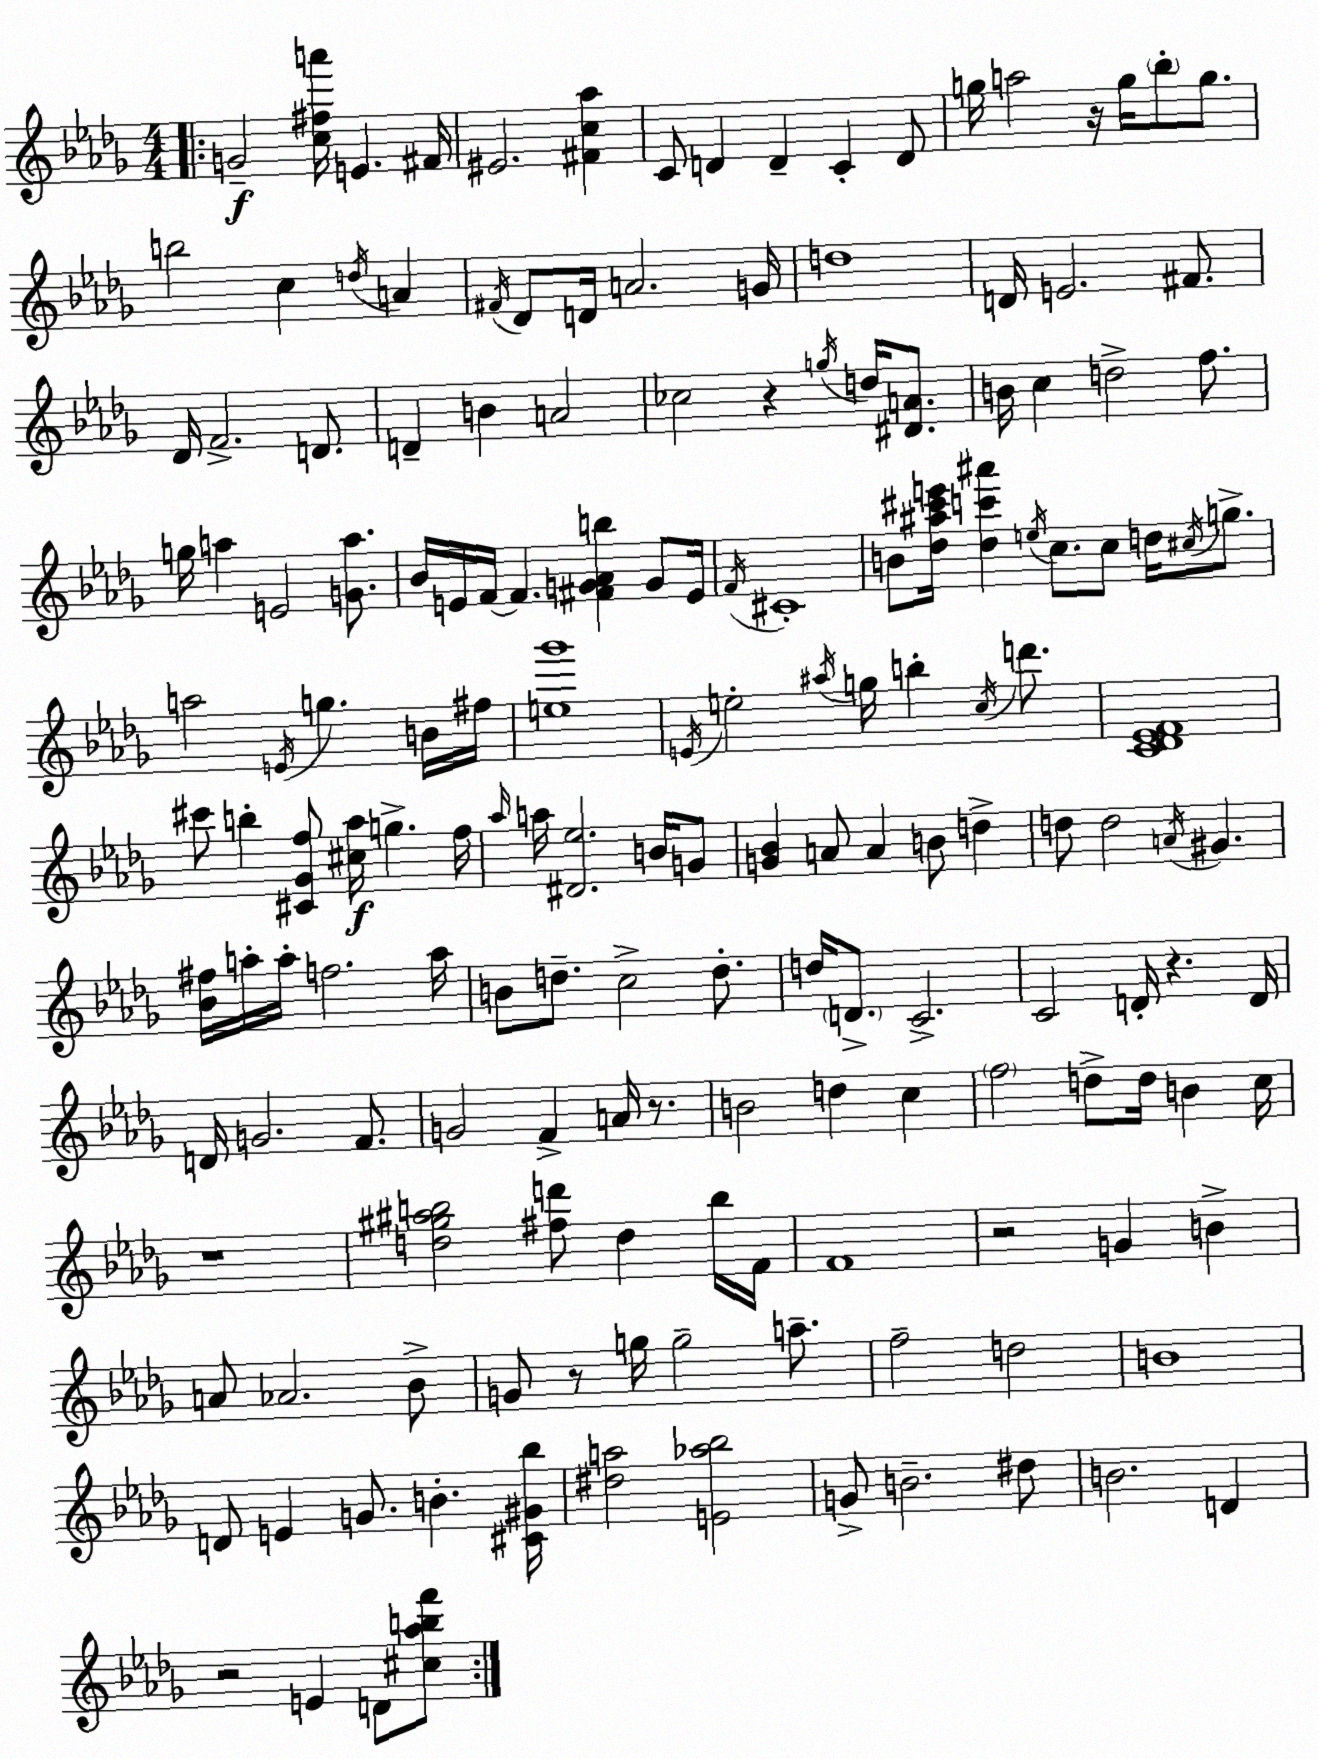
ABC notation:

X:1
T:
M:4/4
L:1/8
K:Bbm
|: !f!!tenuto!=G4 [c^f=a']/2 =E3 ^F/2 | ^E6 [^Fca]2 | C =D2 !tenuto!=D2 .C2 =D | =g/2 =a4 z/2 =g/2 .b =g3/2 |
=b4 c2 {/=d/2} =A2 | {/^F/2} D =D/2 =A6 =G/2 | =d8 | =D/2 =E6 ^F3/2 |
D/2 !accent!F6 =D3/2 | !tenuto!=D2 =B2 =A4 | _c4 z2 {/=g/2} =d/2 [^D=A]3/2 | =B/2 c2 !accent!=d4 f3/2 |
=g/2 =a2 =E4 [=G=a]3/2 | B/2 =E/2 F/2- F3 [^F=GA=b]2 =G =E/2 | {/F/2} .^C8 | =B [d^a^c'=e']/2 [d=c'^a']2 {/=e/2} =c3/2 =c =d/2 {/^c/2} !accent!=g3/2 |
=a4 {/=E/2} =g3 =B/2 ^f/2 | [=eg']8 | {/=E/2} .=e4 {/^a/2} =g/2 .=b2 {/c/2} =d'3/2 | [CDEF]8 |
^c' .=b2 [^CGf] !f![^ca]/2 !accent!=g3 f/2 | {a/2} =a/2 [^De]6 =B/2 =G | [=GB]2 =A =A2 =B !accent!=d2 | =d =d4 {/=A/2} ^G3 |
[B^f]/2 .=a/2 .=a/2 =f6 =a/2 | =B !tenuto!=d3/2 !accent!c4 .=d3/2 | =d/2 !accent!=D3/2 !accent!C6 | C4 .=D/2 z3 =D/2 |
=D/2 =G6 F3/2 | =G4 !accent!F2 =A/2 z3/2 | =B4 =d2 c2 | f4 !accent!=d =d/2 =B2 c/2 |
z8 | [=d^g^a=b]4 [^f=d'] =d2 =b/2 =F/2 | F8 | z4 =G2 !accent!=B2 |
=A _A6 !accent!B | =G z =g/2 !tenuto!=g4 !tenuto!=a3/2 | !tenuto!f4 =d4 | =B8 |
=D =E2 =G3/2 .=B3 [^C^G_b]/2 | [^d=a]4 [=E_ab]4 | !accent!=G !tenuto!=B6 ^d | =B6 =D2 |
z4 =E2 =D [^ca=bf'] :|